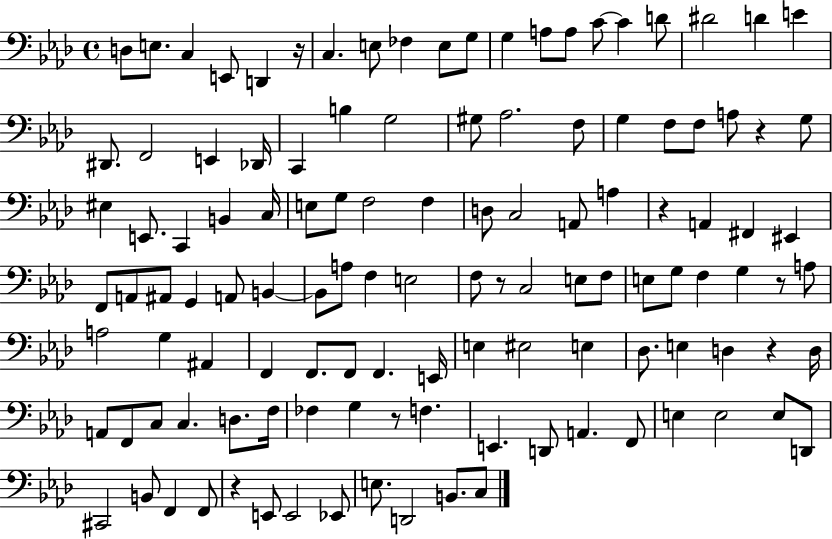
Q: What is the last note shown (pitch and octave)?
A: C3